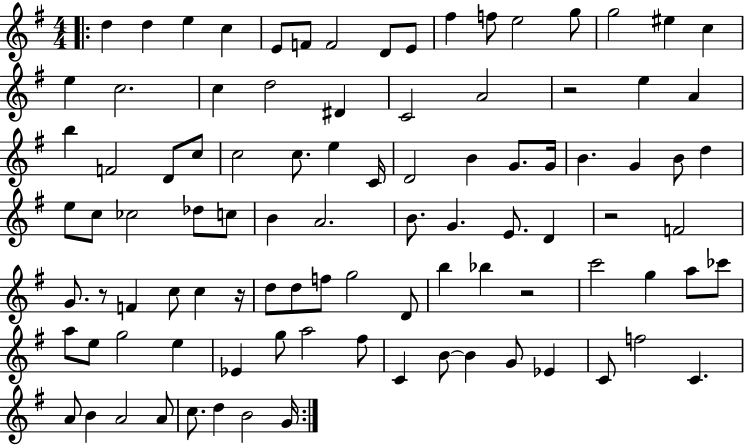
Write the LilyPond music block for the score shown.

{
  \clef treble
  \numericTimeSignature
  \time 4/4
  \key g \major
  \repeat volta 2 { \bar ".|:" d''4 d''4 e''4 c''4 | e'8 f'8 f'2 d'8 e'8 | fis''4 f''8 e''2 g''8 | g''2 eis''4 c''4 | \break e''4 c''2. | c''4 d''2 dis'4 | c'2 a'2 | r2 e''4 a'4 | \break b''4 f'2 d'8 c''8 | c''2 c''8. e''4 c'16 | d'2 b'4 g'8. g'16 | b'4. g'4 b'8 d''4 | \break e''8 c''8 ces''2 des''8 c''8 | b'4 a'2. | b'8. g'4. e'8. d'4 | r2 f'2 | \break g'8. r8 f'4 c''8 c''4 r16 | d''8 d''8 f''8 g''2 d'8 | b''4 bes''4 r2 | c'''2 g''4 a''8 ces'''8 | \break a''8 e''8 g''2 e''4 | ees'4 g''8 a''2 fis''8 | c'4 b'8~ b'4 g'8 ees'4 | c'8 f''2 c'4. | \break a'8 b'4 a'2 a'8 | c''8. d''4 b'2 g'16 | }
}